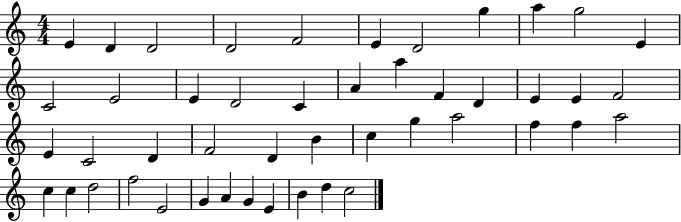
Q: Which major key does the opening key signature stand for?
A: C major